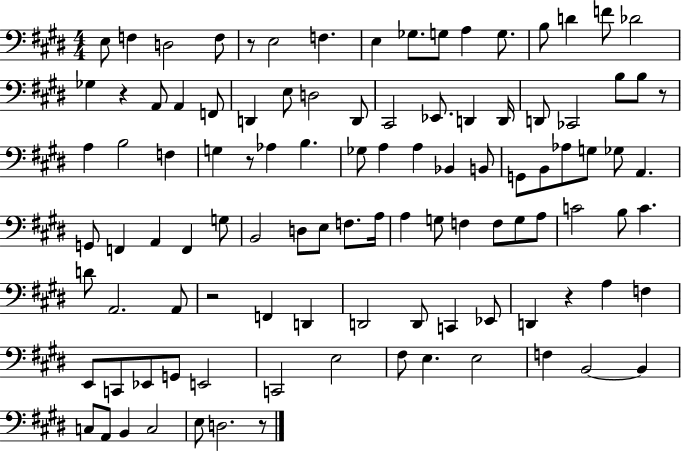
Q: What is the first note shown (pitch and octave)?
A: E3